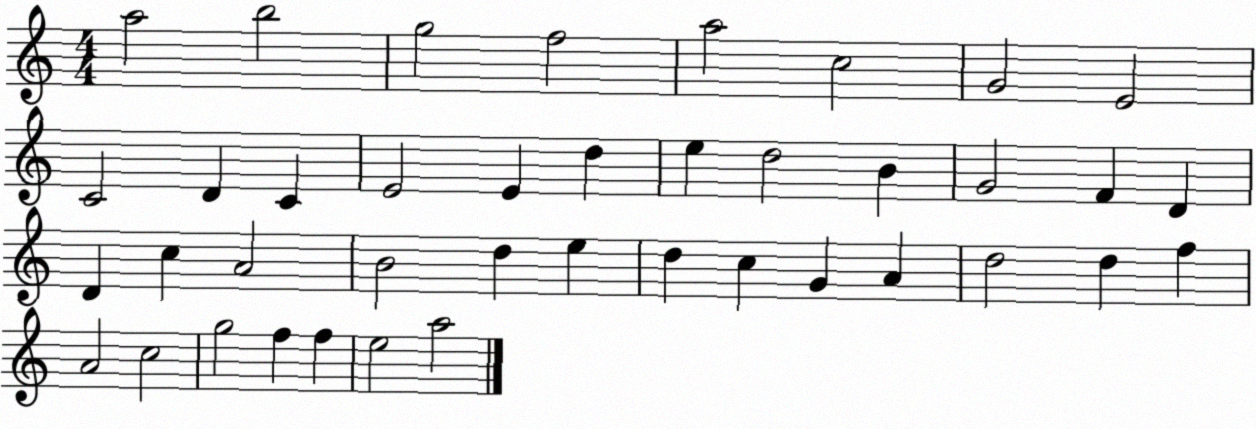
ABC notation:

X:1
T:
M:4/4
L:1/8
K:C
a4 b4 | g4 f4 | a4 c4 | G4 E4 |
C4 D2 C2 | E4 E2 d2 | e2 d4 B2 | G4 F2 D2 |
D2 c2 A4 | B4 d2 e2 | d2 c2 G2 A2 | d4 d2 f2 |
A4 c4 | g4 f2 f2 | e4 a4 |]